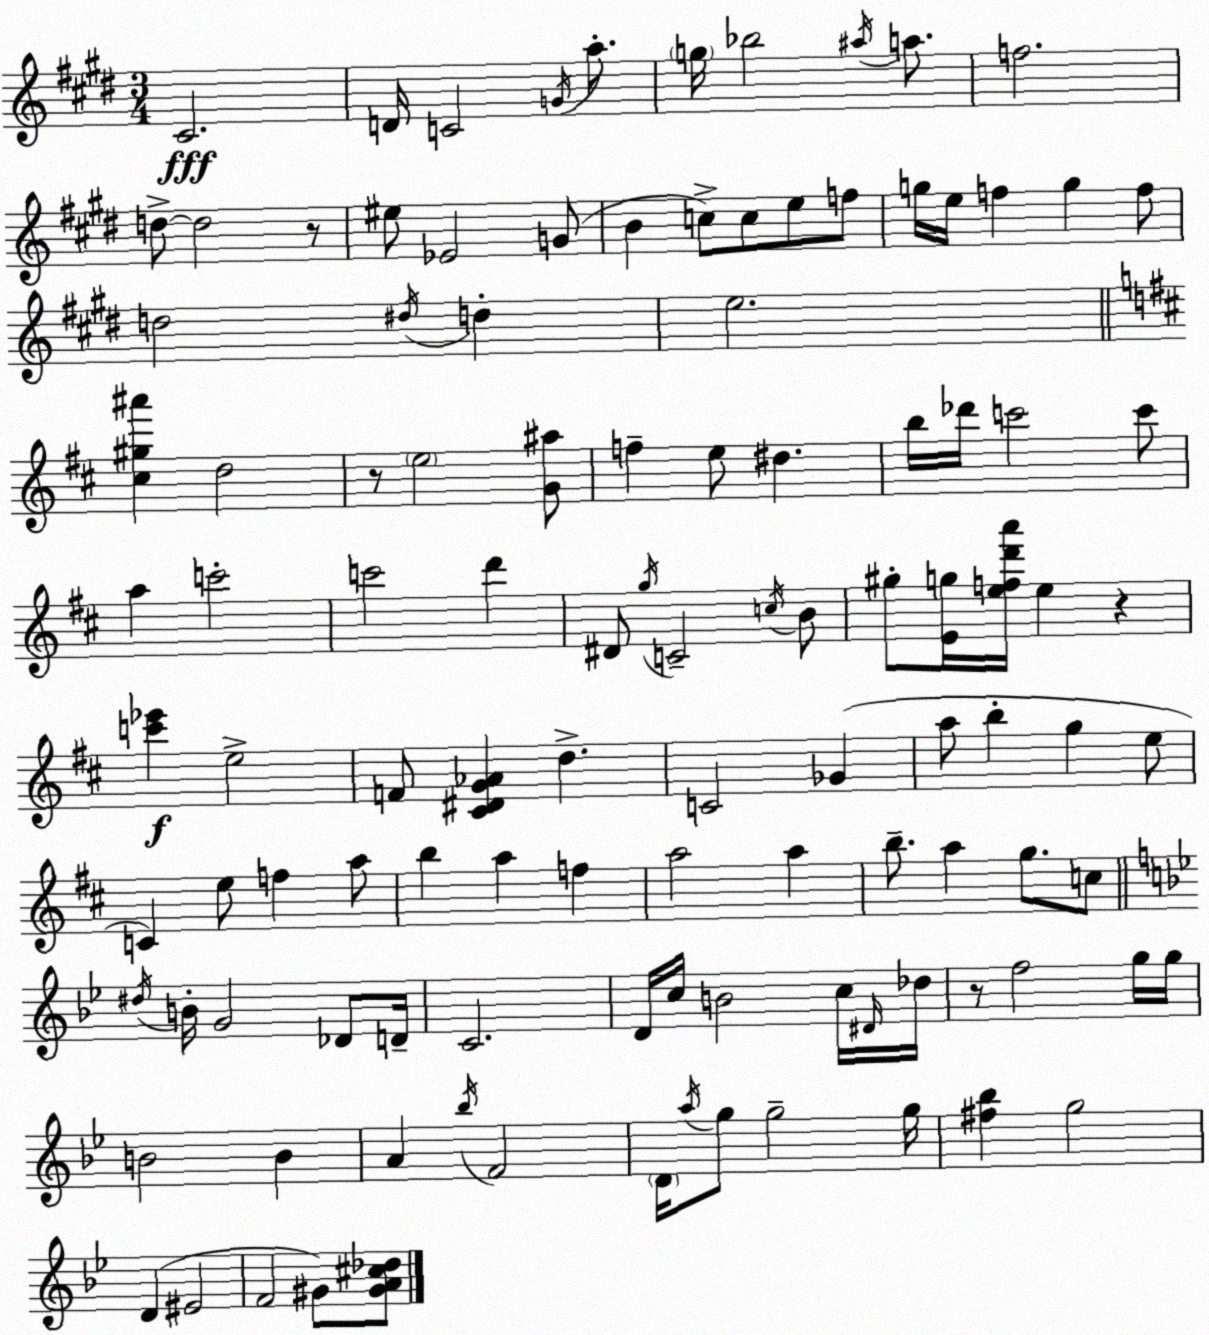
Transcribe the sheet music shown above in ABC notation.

X:1
T:
M:3/4
L:1/8
K:E
!fff!C6 | =D/2 =C4 {/=G/2} .a3/2 | =g/2 _b4 {/^a/2} =a3/2 | =f6 |
!accent!=d- =d4 z | ^e _E4 (=G | B2 !accent!=c) =c e =f | =g/2 e/2 =f2 =g2 =f |
=d4 {/^d/2} .=d2 | e6 ||
K:D
[c^g^a']2 d4 | z e4 [G^a] | !tenuto!=f2 e ^d3 | b/2 _d'/2 =c'4 =c' |
a2 .=c'4 | =c'4 d'2 | ^D {/g/2} !tenuto!=C4 {/=c/2} B | .^g [E=g]/2 [e=fd'a']/2 e2 z2 |
!f![=c'_e']2 !accent!=e4 | =F [C^DG_A]2 !accent!=d3 | =C4 (_G2 | a .b2 g2 e |
=C2) e =f2 a | b2 a2 =f2 | a4 a2 | !tenuto!b3/2 a2 g3/2 =c ||
K:Bb
{/^d/2} .=B/2 G4 _D !tenuto!=D/2 | C6 | D/2 c/2 =B4 c/2 {^D/2} _d/2 | z f4 g/2 g/2 |
=B4 =B2 | A2 {/b/2} F4 | D/2 {/a/2} g !tenuto!g4 g/2 | [^fb]2 g4 |
(D2 ^E4 | F4 ^G) [^GA^c_d] |]